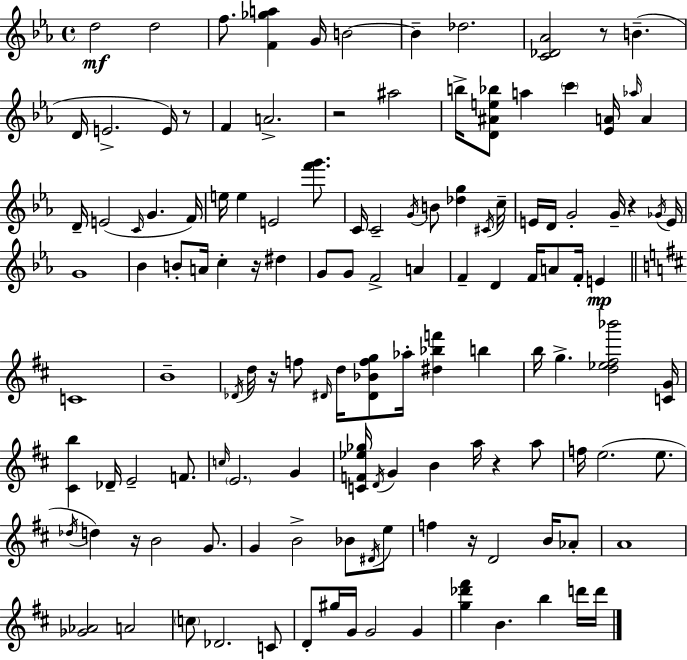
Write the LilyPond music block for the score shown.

{
  \clef treble
  \time 4/4
  \defaultTimeSignature
  \key ees \major
  d''2\mf d''2 | f''8. <f' ges'' a''>4 g'16 b'2~ | b'4-- des''2. | <c' des' aes'>2 r8 b'4.--( | \break d'16 e'2.-> e'16) r8 | f'4 a'2.-> | r2 ais''2 | b''16-> <d' ais' e'' bes''>8 a''4 \parenthesize c'''4 <ees' a'>16 \grace { aes''16 } a'4 | \break d'16-- e'2( \grace { c'16 } g'4. f'16) | e''16 e''4 e'2 <f''' g'''>8. | c'16 c'2-- \acciaccatura { g'16 } b'8 <des'' g''>4 \acciaccatura { cis'16 } c''16-- | e'16 d'16 g'2-. g'16-- r4 \acciaccatura { ges'16 } e'16 | \break g'1 | bes'4 b'8-. a'16 c''4-. r16 dis''4 | g'8 g'8 f'2-> a'4 | f'4-- d'4 f'16 a'8 f'16-. e'4\mp | \break \bar "||" \break \key d \major c'1 | b'1-- | \acciaccatura { des'16 } d''16 r16 f''8 \grace { dis'16 } d''16 <dis' bes' f'' g''>8 aes''16-. <dis'' bes'' f'''>4 b''4 | b''16 g''4.-> <d'' ees'' fis'' bes'''>2 <c' g'>16 | \break <cis' b''>4 des'16-- e'2-- f'8. | \grace { c''16 } \parenthesize e'2. g'4 | <c' f' ees'' ges''>16 \acciaccatura { d'16 } g'4 b'4 a''16 r4 a''8 | f''16 e''2.( e''8. | \break \acciaccatura { des''16 } d''4) r16 b'2 g'8. | g'4 b'2-> bes'8 \acciaccatura { dis'16 } e''8 | f''4 r16 d'2 b'16 aes'8-. | a'1 | \break <ges' aes'>2 a'2 | \parenthesize c''8 des'2. c'8 | d'8-. gis''16 g'16 g'2 g'4 | <g'' des''' fis'''>4 b'4. b''4 d'''16 d'''16 | \break \bar "|."
}